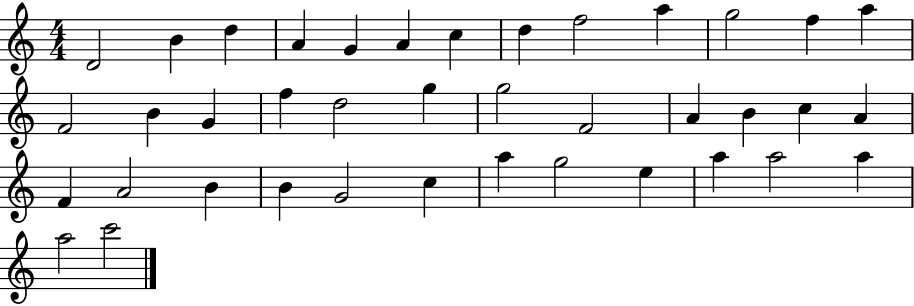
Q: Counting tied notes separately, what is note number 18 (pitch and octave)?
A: D5